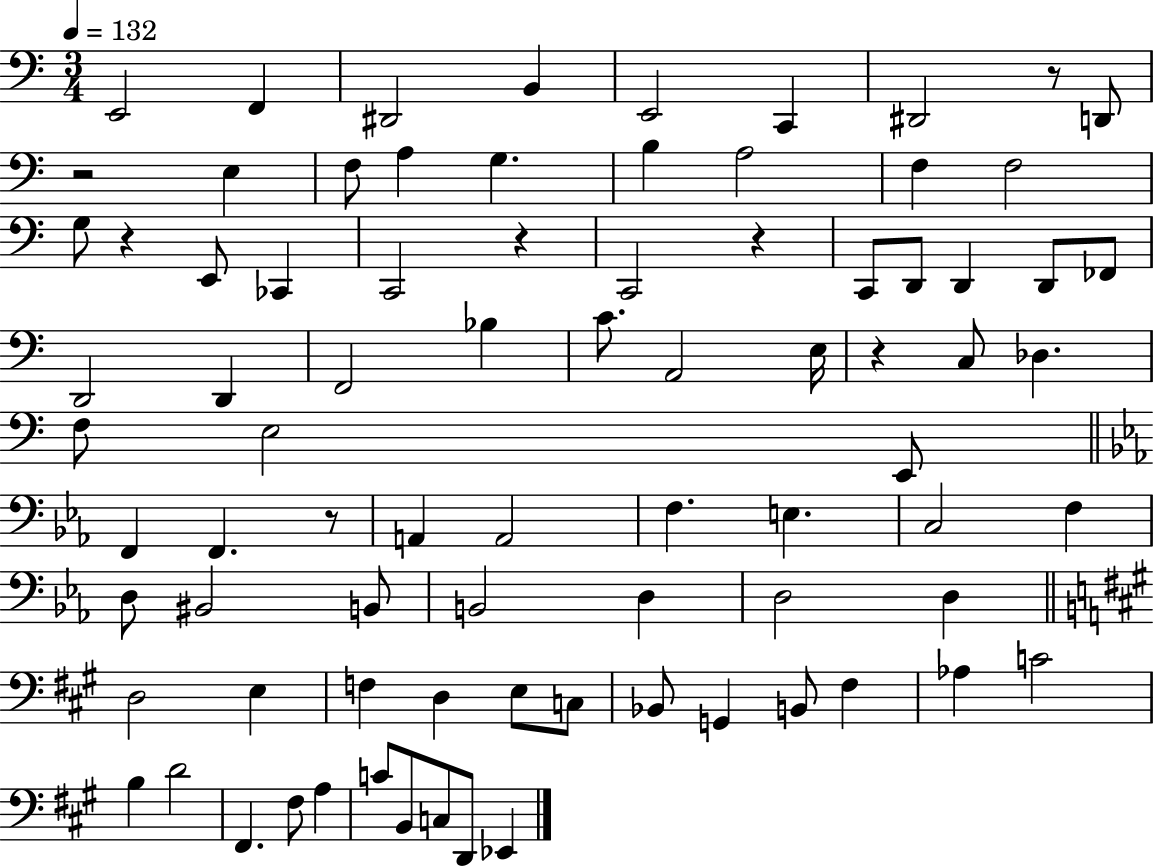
{
  \clef bass
  \numericTimeSignature
  \time 3/4
  \key c \major
  \tempo 4 = 132
  e,2 f,4 | dis,2 b,4 | e,2 c,4 | dis,2 r8 d,8 | \break r2 e4 | f8 a4 g4. | b4 a2 | f4 f2 | \break g8 r4 e,8 ces,4 | c,2 r4 | c,2 r4 | c,8 d,8 d,4 d,8 fes,8 | \break d,2 d,4 | f,2 bes4 | c'8. a,2 e16 | r4 c8 des4. | \break f8 e2 e,8 | \bar "||" \break \key c \minor f,4 f,4. r8 | a,4 a,2 | f4. e4. | c2 f4 | \break d8 bis,2 b,8 | b,2 d4 | d2 d4 | \bar "||" \break \key a \major d2 e4 | f4 d4 e8 c8 | bes,8 g,4 b,8 fis4 | aes4 c'2 | \break b4 d'2 | fis,4. fis8 a4 | c'8 b,8 c8 d,8 ees,4 | \bar "|."
}